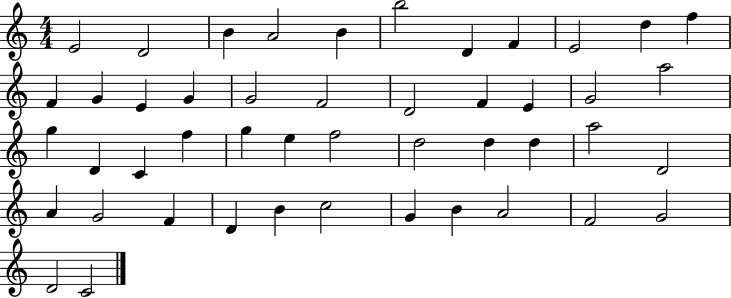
{
  \clef treble
  \numericTimeSignature
  \time 4/4
  \key c \major
  e'2 d'2 | b'4 a'2 b'4 | b''2 d'4 f'4 | e'2 d''4 f''4 | \break f'4 g'4 e'4 g'4 | g'2 f'2 | d'2 f'4 e'4 | g'2 a''2 | \break g''4 d'4 c'4 f''4 | g''4 e''4 f''2 | d''2 d''4 d''4 | a''2 d'2 | \break a'4 g'2 f'4 | d'4 b'4 c''2 | g'4 b'4 a'2 | f'2 g'2 | \break d'2 c'2 | \bar "|."
}